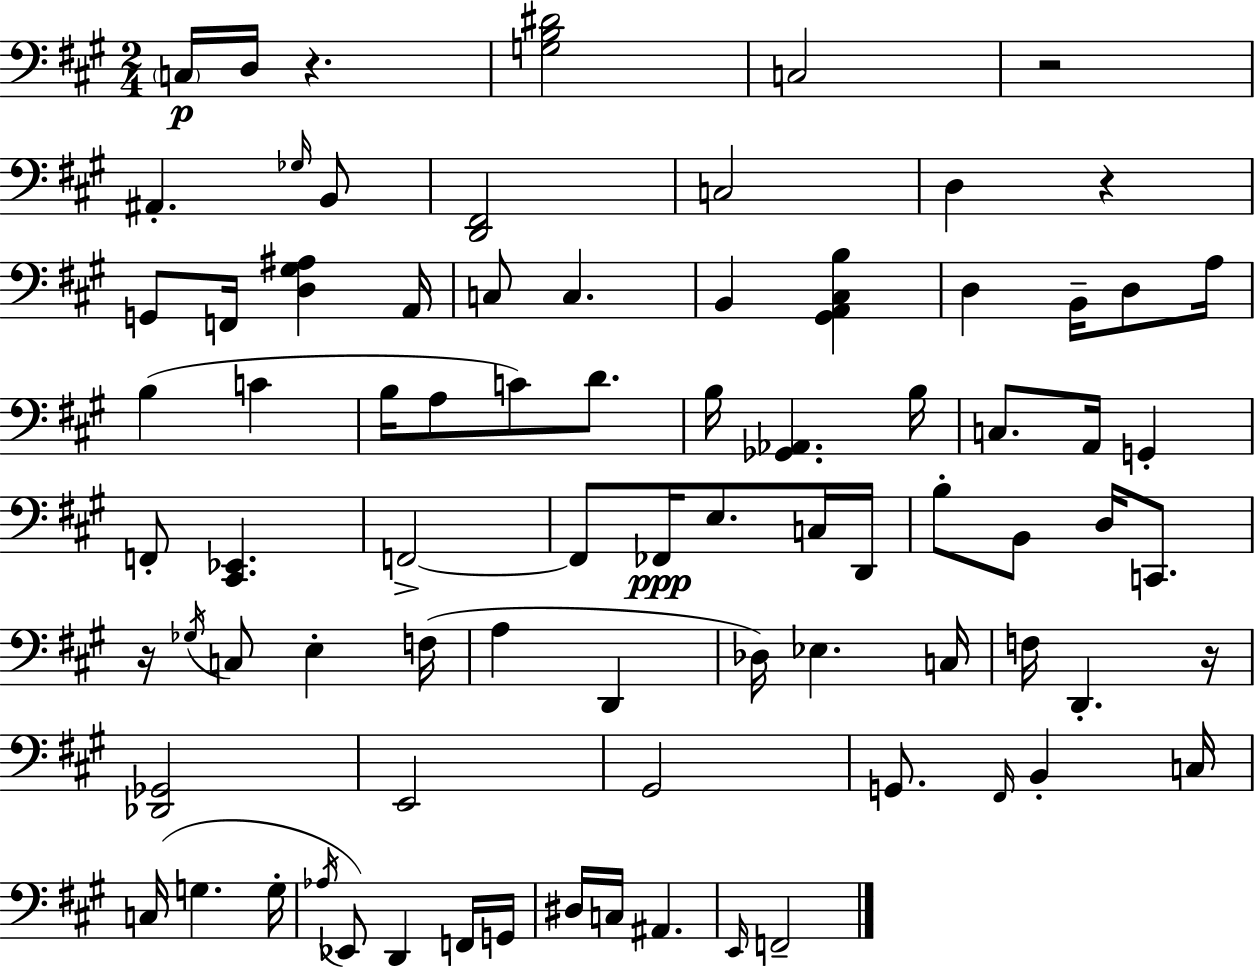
X:1
T:
M:2/4
L:1/8
K:A clef=bass
!p!=C,/2 D,/2 z3 | [=G,B,^D]4 | =C,4 | z4 |
.^A,,3 {_G,/2} B,, | [D,,F,,]4 | =C,4 | D,2 z2 |
=G,, =F,,/2 [D,^G,^A,]2 =A,,/2 | =C, =C,3 | B,,2 [G,,A,,C,B,]2 | D,2 !tenuto!B,,/2 D, A,/2 |
(B,2 =C2 | B,/2 A, =C) D3/2 | B,/2 [_G,,_A,,]3 B,/2 | =C,3/2 A,,/2 .=G,,2 |
.=F,, [C,,_E,,]3 | !accent!=F,,4- | =F,, !ppp!_F,,/2 E,3/2 =C,/2 D,,/2 | .B, B,, D,/2 =C,,3/2 |
z/2 {/_G,/2} =C, .E,2 (=F,/2 | A,2 D,,2 | _D,/2) _E,3 =C,/2 | =F,/2 .D,,3 z/2 |
[_D,,_G,,]4 | E,,4 | G,,4 | =G,,3/2 {F,,/2} .B,,2 =C,/2 |
(=C,/2 =G,3 .=G,/2 | {/_A,/2} _E,,) D,,2 =F,,/2 =G,,/2 | ^D,/2 =C,/2 ^A,,3 | {E,,/2} !tenuto!=F,,4 |]